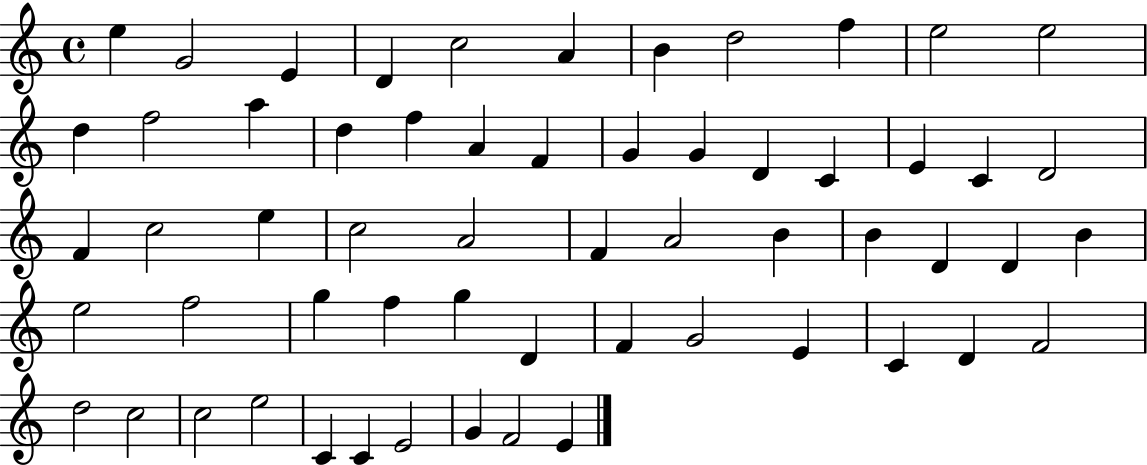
X:1
T:
M:C
L:1/8
K:C
e2 G4 E2 | D2 c4 A2 | B2 d4 f2 | e4 e4 |
d2 f4 a2 | d2 f2 A2 F2 | G2 G2 D2 C2 | E2 C2 D4 |
F2 c4 e2 | c4 A4 | F2 A4 B2 | B2 D2 D2 B2 |
e4 f4 | g2 f2 g2 D2 | F2 G4 E2 | C2 D2 F4 |
d4 c4 | c4 e4 | C2 C2 E4 | G2 F4 E2 |]